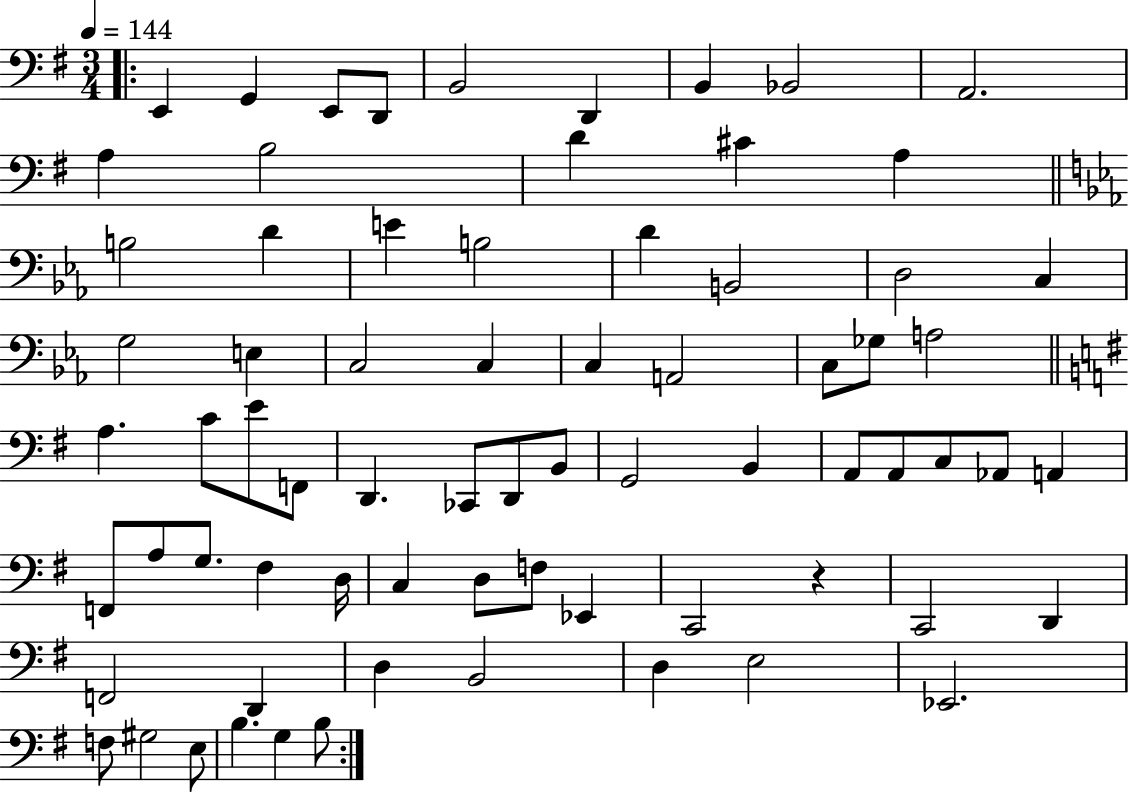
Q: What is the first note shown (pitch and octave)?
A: E2